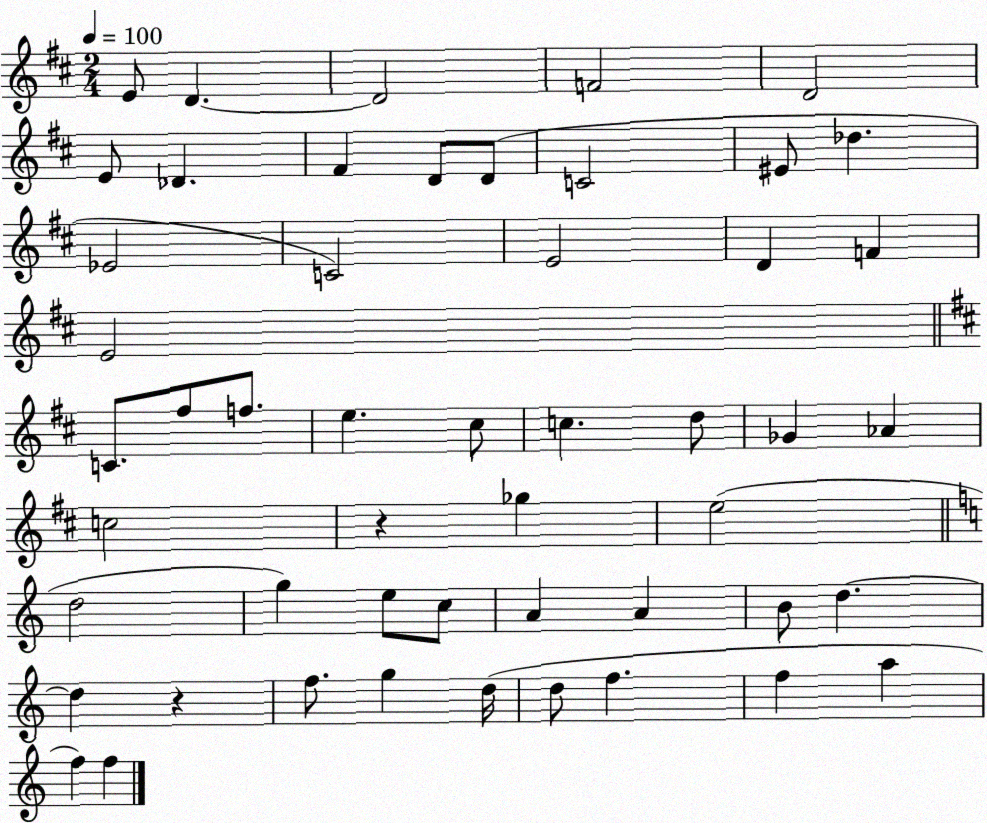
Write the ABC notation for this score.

X:1
T:
M:2/4
L:1/8
Q:1/4=100
K:D
E D3- | D4 | =F4 | D4 |
E _D3 | F2 D (D | =C4 | ^E _d3 |
_E4 | =C4) | E4 | D2 =F2 |
E4 ||
K:Bm
=C3/2 f =f3/2 | e3 c | =c3 d | _G2 _A2 |
=c4 | z2 _g2 | (e4 ||
K:Am
d4 | g2) e c | A2 A2 | B d3- |
d2 z2 | f3/2 g2 (d/2 | d f3 | f2 a2 |
f2) f2 |]